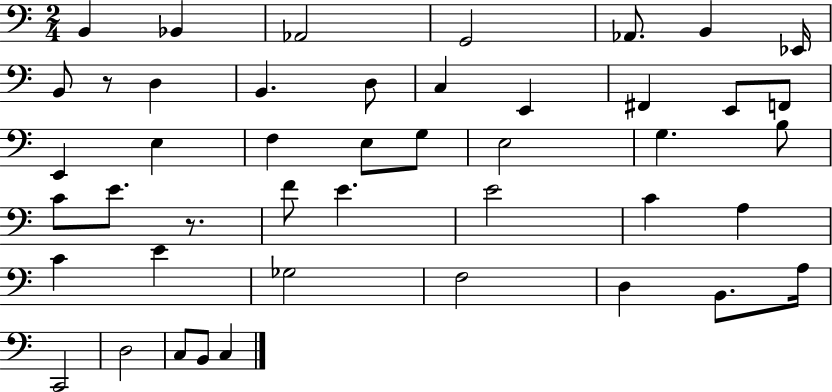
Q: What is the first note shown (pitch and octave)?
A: B2